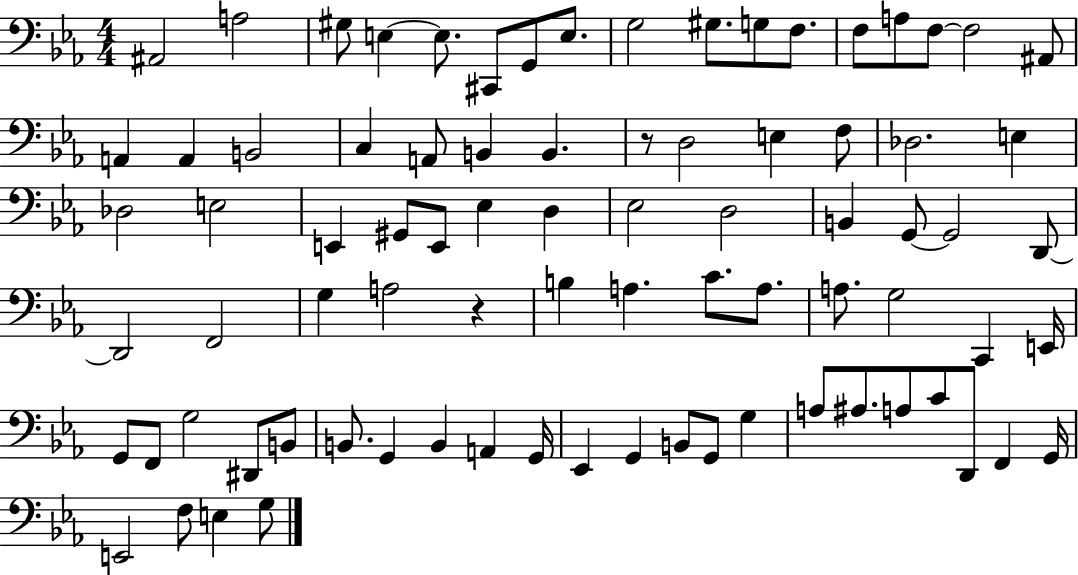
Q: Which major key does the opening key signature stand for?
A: Eb major